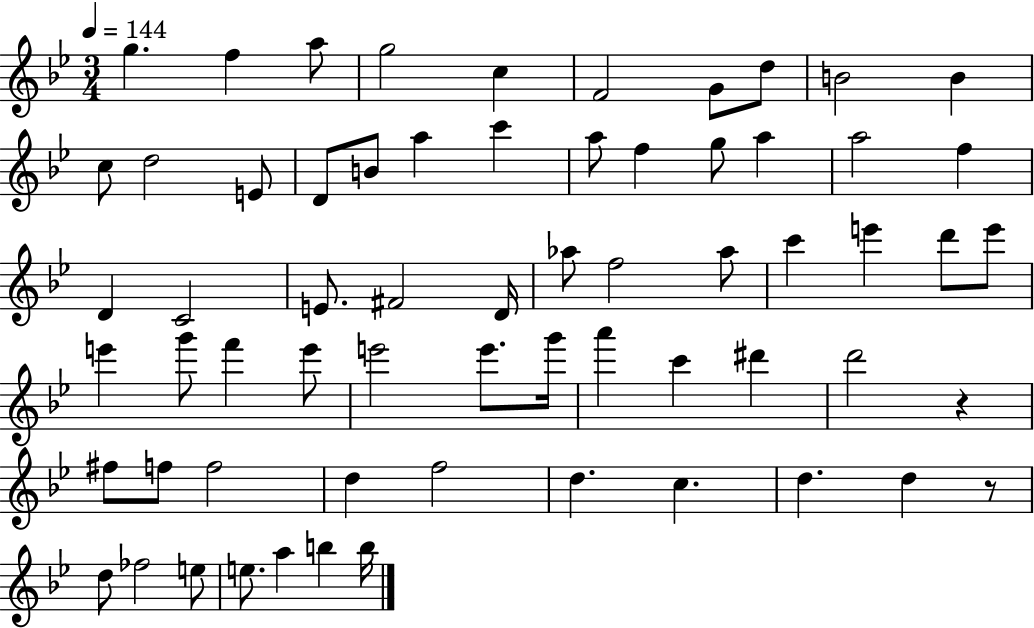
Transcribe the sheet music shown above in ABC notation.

X:1
T:
M:3/4
L:1/8
Q:1/4=144
K:Bb
g3 f2 a | g4 c2 | F4 G d | =B4 =B2 |
c d4 =E | D =B a2 c'2 | a f2 g a2 | a4 f2 |
D2 C4 | =E3/2 ^F4 D/2 | _a f4 _a | c'2 =e'2 d' =e' |
=e'2 g' f'2 =e' | =e'4 =e'3/2 g'/2 | a'2 c'2 ^d'2 | d'4 z2 |
^f =f =f4 | d2 f4 | d3 c3 | d3 d2 z |
d _f4 =e | =e3/2 a2 =b2 =b/2 |]